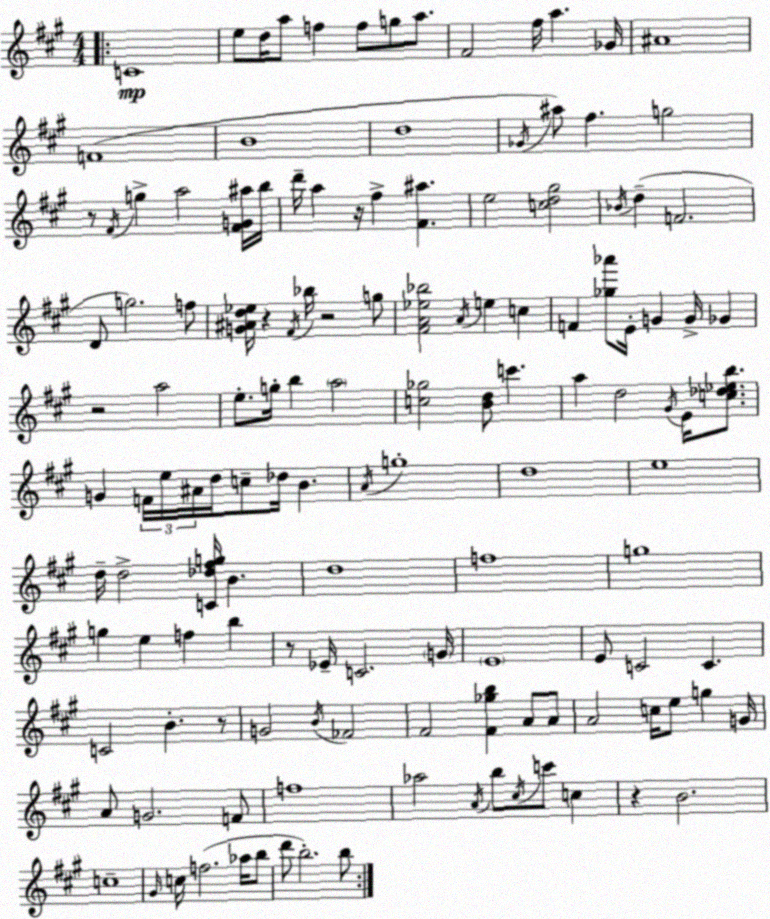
X:1
T:
M:4/4
L:1/8
K:A
|: !mp!=C8 | e d/2 a =f2 =f =g a3/2 | F4 f/2 a3 _G/2 | ^A8 |
(=F8 | B8 | d8 | {/_G/2} ^a) f3 =g4 |
z {/F/2} !accent!=g2 a4 [F=G^a]/2 b/2 | !tenuto!d'/2 a2 z/2 !accent!f2 [F^a]3 | e4 [=cdg]4 | {/_B/2} (!tenuto!d2 =F6 |
D =g6) =f | [=G^Ad_e]/2 z2 {/F/2} _b/2 z4 =g | [FA_e_b]4 {/A/2} =e2 =c2 | =F2 [_g_a'] .E/2 =G2 !accent!=G/2 _G2 |
z4 a4 | .e3/2 .=g/2 b2 a4 | [=c_g]4 [Bd] =c'3 | a2 d4 {/G/2} E/2 [=c_d_eb]3/2 |
=G2 (3=F/2 e/2 ^A/2 d/2 !tenuto!=c _d/2 B3 | {/A/2} .=g8 | d8 | e8 |
!tenuto!d/2 !accent!d4 [=C_df=g]/2 B3 | d8 | =f8 | =g8 |
=g2 e2 =f2 b2 | z !tenuto!_E/2 =C6 =G/2 | E8 | E =C4 =C3 |
=C4 .B3 z | =G4 {/B/2} _F4 | F4 [F_gb]2 A A | A4 =c/2 e =g2 =G/2 |
A =G6 =F | =f8 | _a4 {/=A/2} b {/c/2} =c' =c2 | z2 B6 |
!tenuto!=c8 | {G/2} =c/2 (=f6 _a/2 b | d' .b6) b :|